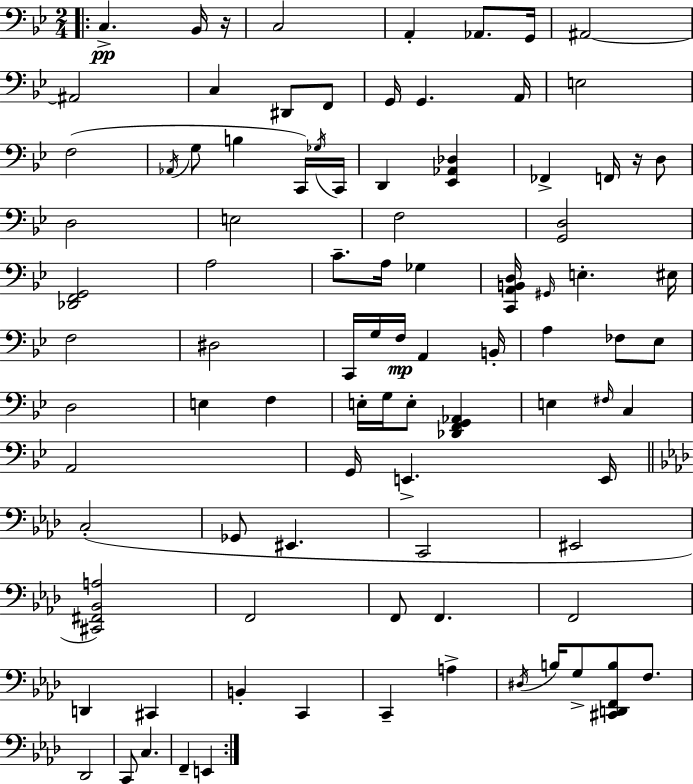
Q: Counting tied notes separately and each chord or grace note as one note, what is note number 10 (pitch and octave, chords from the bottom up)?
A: D#2